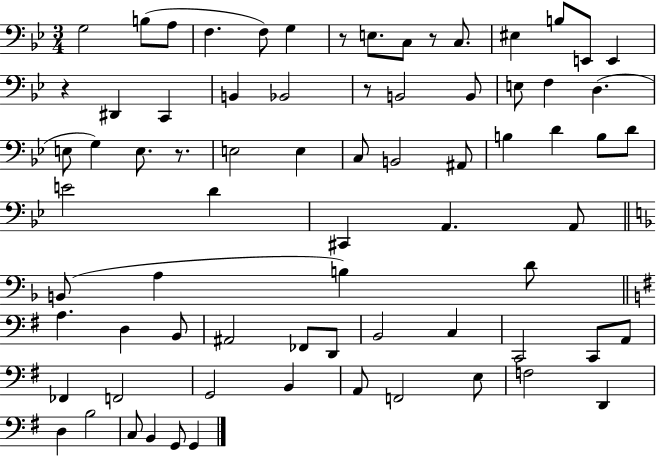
X:1
T:
M:3/4
L:1/8
K:Bb clef=bass
G,4 (=B, A, | F,3 F,) G,2 | z =E,3/2 C, z C,3/2 | ^E,2 =B, =E,, =E,,2 |
z2 ^D,,2 C,,2 | =B,,2 _B,,4 | z =B,,4 =B,, | =E, F,2 (D,3 |
=E, G,2) =E,3/2 z3/2 | =E,4 =E,2 | C, =B,,4 ^A,, | =B,2 D2 =B, D |
=E4 D2 | ^C,,2 A,,3 A,, ||
K:F clef=bass
(=B,, A,2 =B,2) D ||
K:Em clef=bass
A,3 D,2 B,, | ^A,,4 _F,, D,, | B,,4 C,2 | C,,4 C,, A,, |
_F,,2 =F,,4 | G,,4 B,,2 | A,, =F,,4 E, | =F,4 D,,2 |
D,2 B,4 | C, B,,2 G,, G,,2 |]